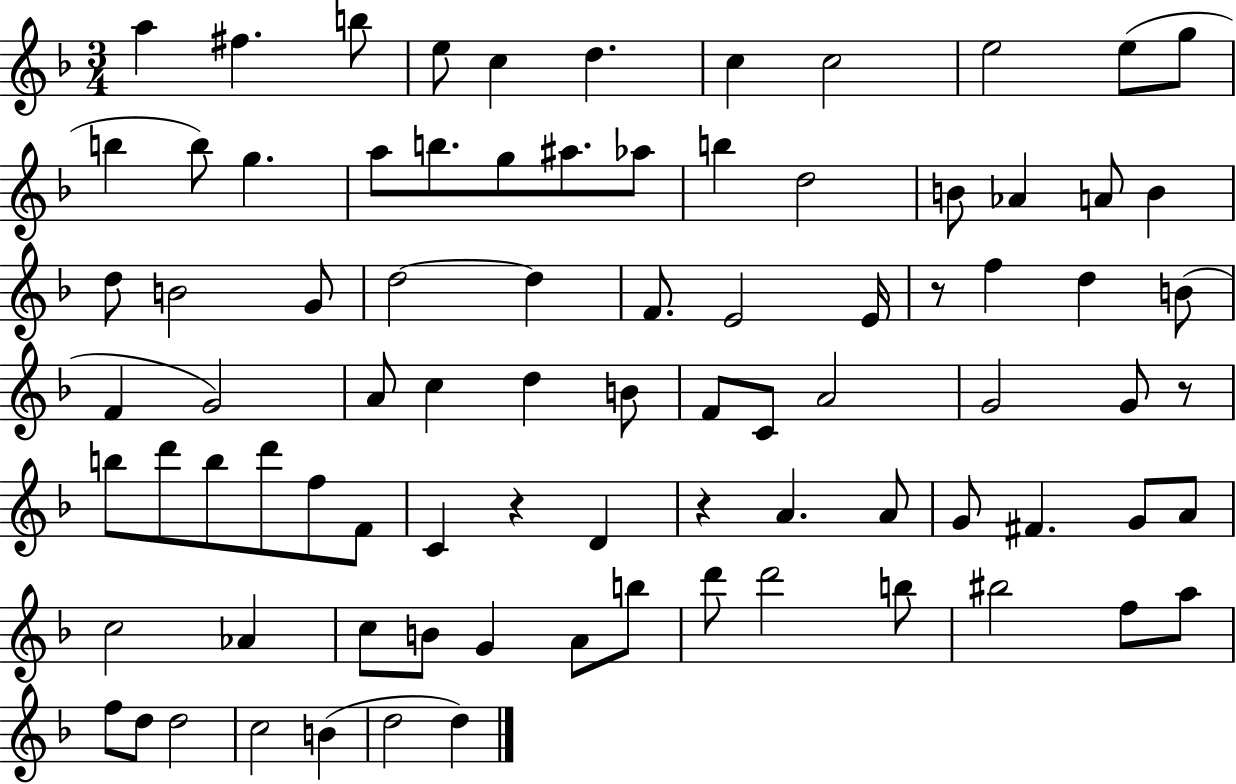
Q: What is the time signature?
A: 3/4